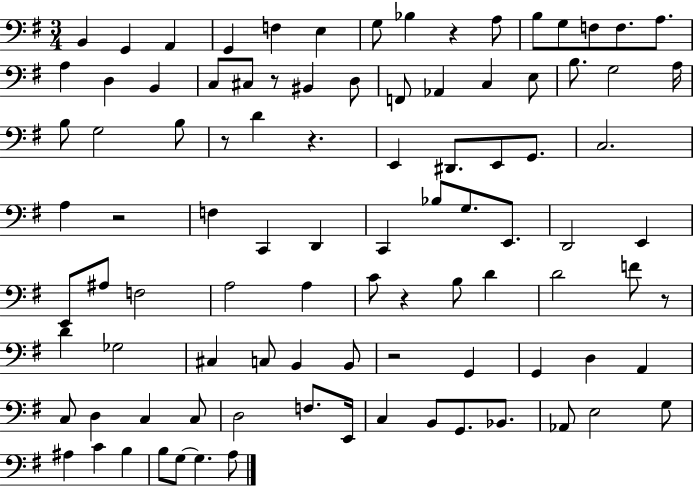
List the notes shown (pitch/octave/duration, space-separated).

B2/q G2/q A2/q G2/q F3/q E3/q G3/e Bb3/q R/q A3/e B3/e G3/e F3/e F3/e. A3/e. A3/q D3/q B2/q C3/e C#3/e R/e B#2/q D3/e F2/e Ab2/q C3/q E3/e B3/e. G3/h A3/s B3/e G3/h B3/e R/e D4/q R/q. E2/q D#2/e. E2/e G2/e. C3/h. A3/q R/h F3/q C2/q D2/q C2/q Bb3/e G3/e. E2/e. D2/h E2/q E2/e A#3/e F3/h A3/h A3/q C4/e R/q B3/e D4/q D4/h F4/e R/e D4/q Gb3/h C#3/q C3/e B2/q B2/e R/h G2/q G2/q D3/q A2/q C3/e D3/q C3/q C3/e D3/h F3/e. E2/s C3/q B2/e G2/e. Bb2/e. Ab2/e E3/h G3/e A#3/q C4/q B3/q B3/e G3/e G3/q. A3/e